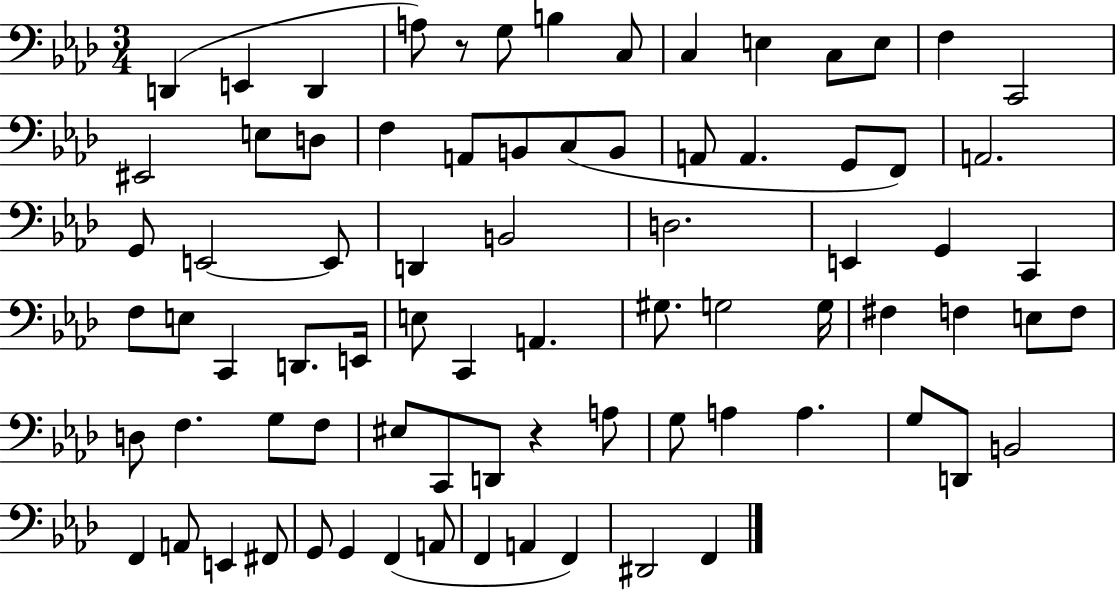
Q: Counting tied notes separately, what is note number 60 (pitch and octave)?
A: A3